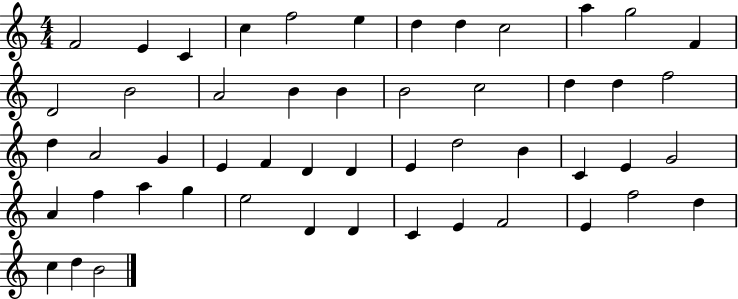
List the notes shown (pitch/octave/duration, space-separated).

F4/h E4/q C4/q C5/q F5/h E5/q D5/q D5/q C5/h A5/q G5/h F4/q D4/h B4/h A4/h B4/q B4/q B4/h C5/h D5/q D5/q F5/h D5/q A4/h G4/q E4/q F4/q D4/q D4/q E4/q D5/h B4/q C4/q E4/q G4/h A4/q F5/q A5/q G5/q E5/h D4/q D4/q C4/q E4/q F4/h E4/q F5/h D5/q C5/q D5/q B4/h